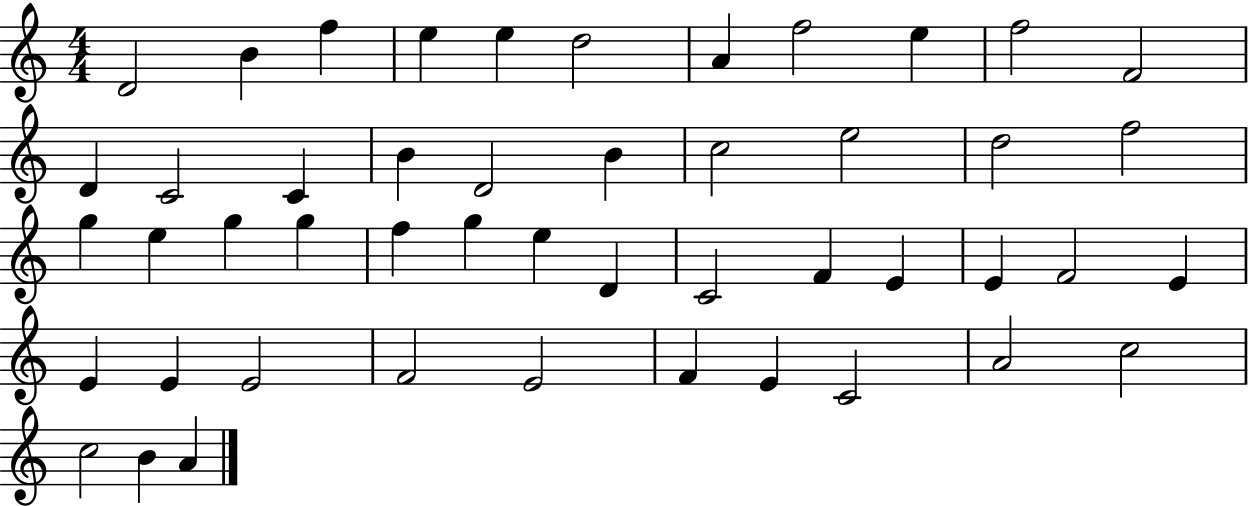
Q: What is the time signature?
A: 4/4